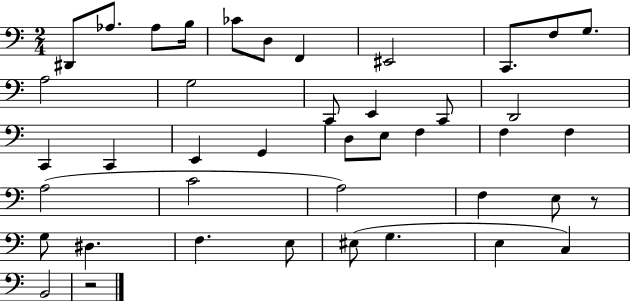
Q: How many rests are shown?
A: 2